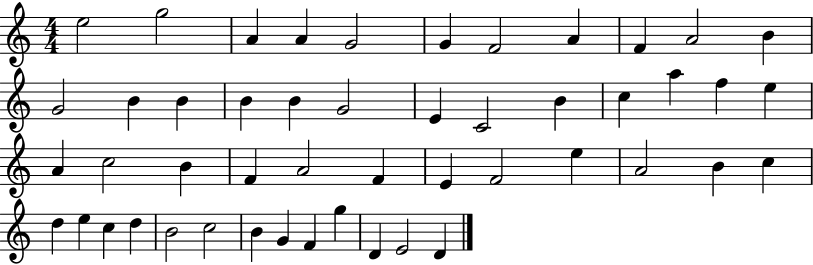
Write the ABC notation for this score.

X:1
T:
M:4/4
L:1/8
K:C
e4 g4 | A2 A2 G4 | G2 F4 A2 | F2 A4 B2 |
G4 B2 B2 | B2 B2 G4 | E2 C4 B2 | c2 a2 f2 e2 |
A2 c4 B2 | F2 A4 F2 | E2 F4 e2 | A4 B2 c2 |
d2 e2 c2 d2 | B4 c4 | B2 G2 F2 g2 | D2 E4 D2 |]